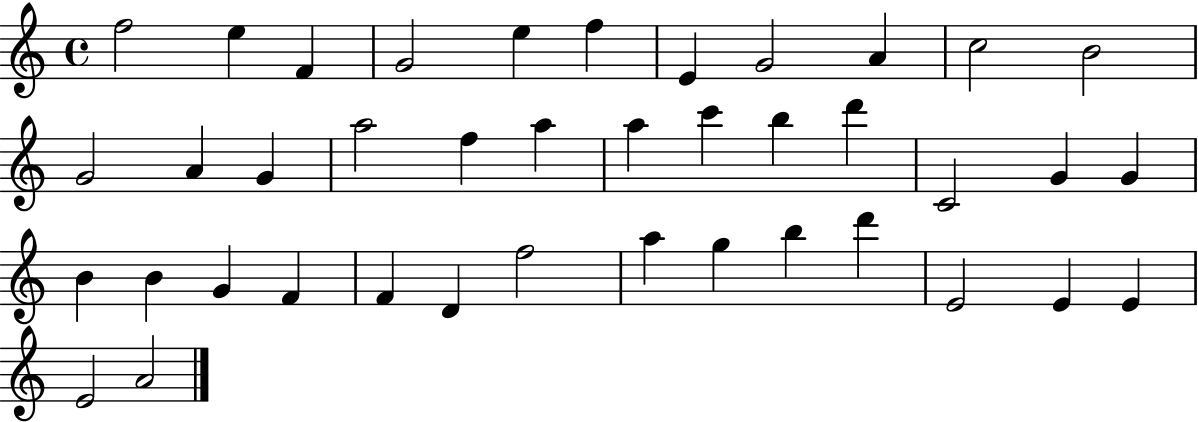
{
  \clef treble
  \time 4/4
  \defaultTimeSignature
  \key c \major
  f''2 e''4 f'4 | g'2 e''4 f''4 | e'4 g'2 a'4 | c''2 b'2 | \break g'2 a'4 g'4 | a''2 f''4 a''4 | a''4 c'''4 b''4 d'''4 | c'2 g'4 g'4 | \break b'4 b'4 g'4 f'4 | f'4 d'4 f''2 | a''4 g''4 b''4 d'''4 | e'2 e'4 e'4 | \break e'2 a'2 | \bar "|."
}